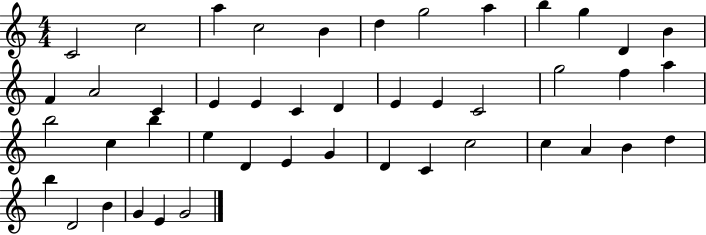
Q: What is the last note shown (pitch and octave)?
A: G4